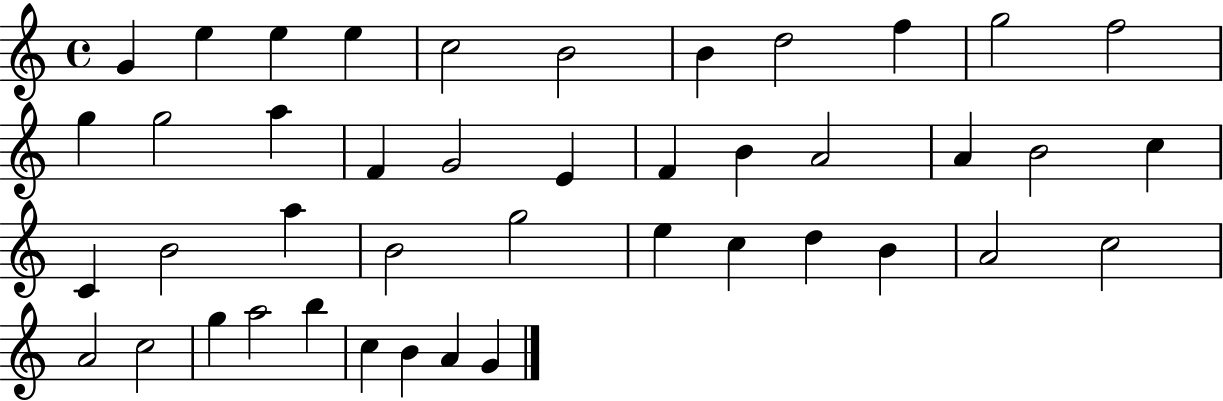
G4/q E5/q E5/q E5/q C5/h B4/h B4/q D5/h F5/q G5/h F5/h G5/q G5/h A5/q F4/q G4/h E4/q F4/q B4/q A4/h A4/q B4/h C5/q C4/q B4/h A5/q B4/h G5/h E5/q C5/q D5/q B4/q A4/h C5/h A4/h C5/h G5/q A5/h B5/q C5/q B4/q A4/q G4/q